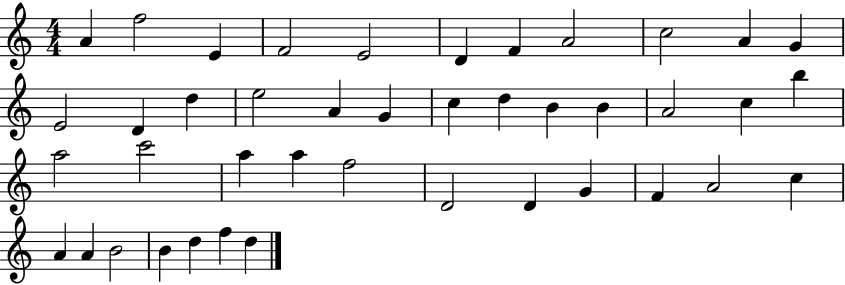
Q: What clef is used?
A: treble